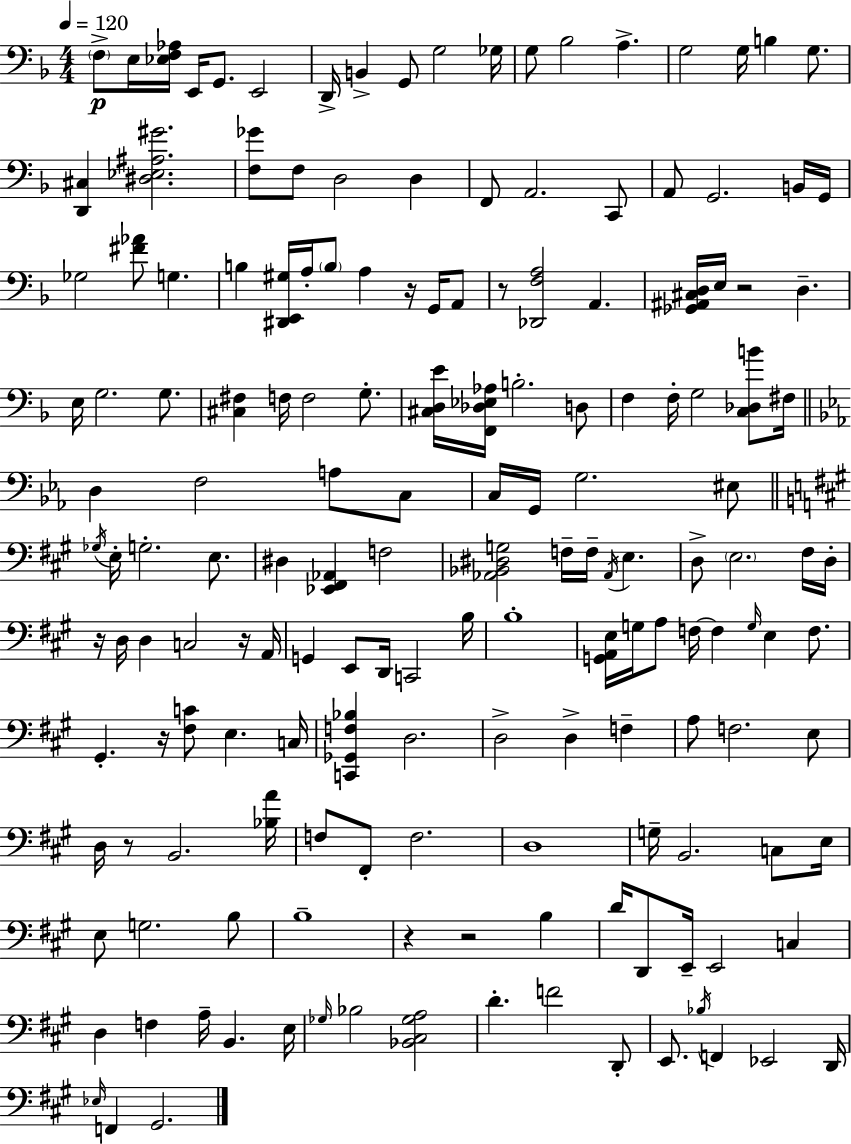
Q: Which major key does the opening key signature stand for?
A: F major